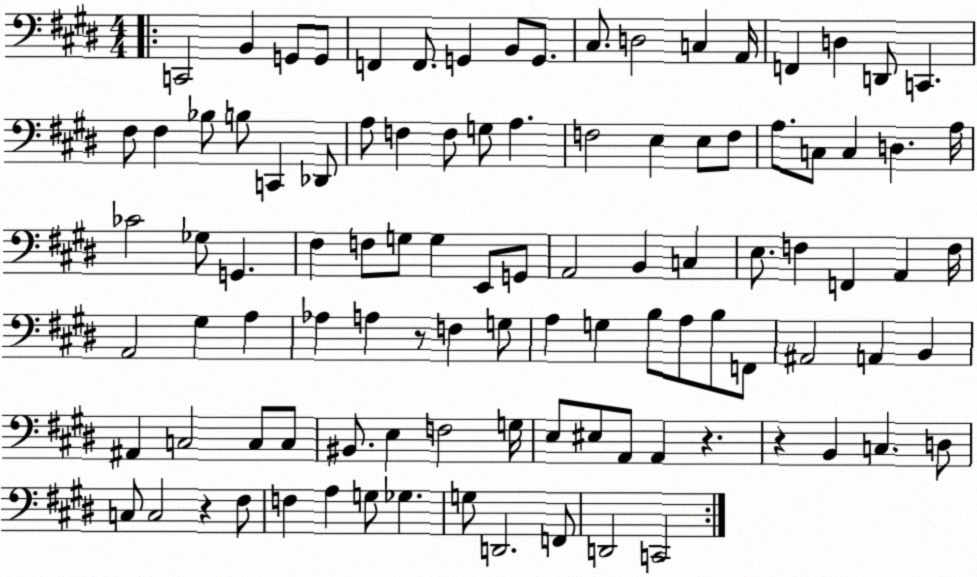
X:1
T:
M:4/4
L:1/8
K:E clef=bass
|: =C,,4 B,,2 =G,, =G,, | =F,,2 =F,,3/2 =G,,2 B,, =G,,3/2 | C,3/2 =D,4 =C,2 A,,/2 | =F,,2 =D,2 =D,, =C,,3 |
F, F,2 _B, =B, =C,,2 _D,, | A, =F,2 =F, =G, A,3 | =F,4 E,2 E, =F, | A,3/2 =C, =C,2 =D,3 A,/2 |
_C4 _G, =G,,3 | F,2 =F, =G, =G,2 E,, =G,, | A,,4 B,,2 =C,2 | E,3/2 =F,2 =F,,2 A,,2 =F,/2 |
A,,4 G,2 A,2 | _A,2 =A,2 z =F,2 =G, | A,2 =G,2 B, A, B, =F,, | ^A,,4 =A,,2 B,,2 |
^A,,2 =C,4 =C, =C, | ^B,,3/2 E,2 =F,4 =G,/2 | E, ^E, A,, A,,2 z3 | z2 B,,2 =C,3 =D, |
=C, =C,4 z2 F, | =F,2 A,2 =G, _G,3 | =G, =D,,6 =F,, | =D,,4 =C,,4 :|